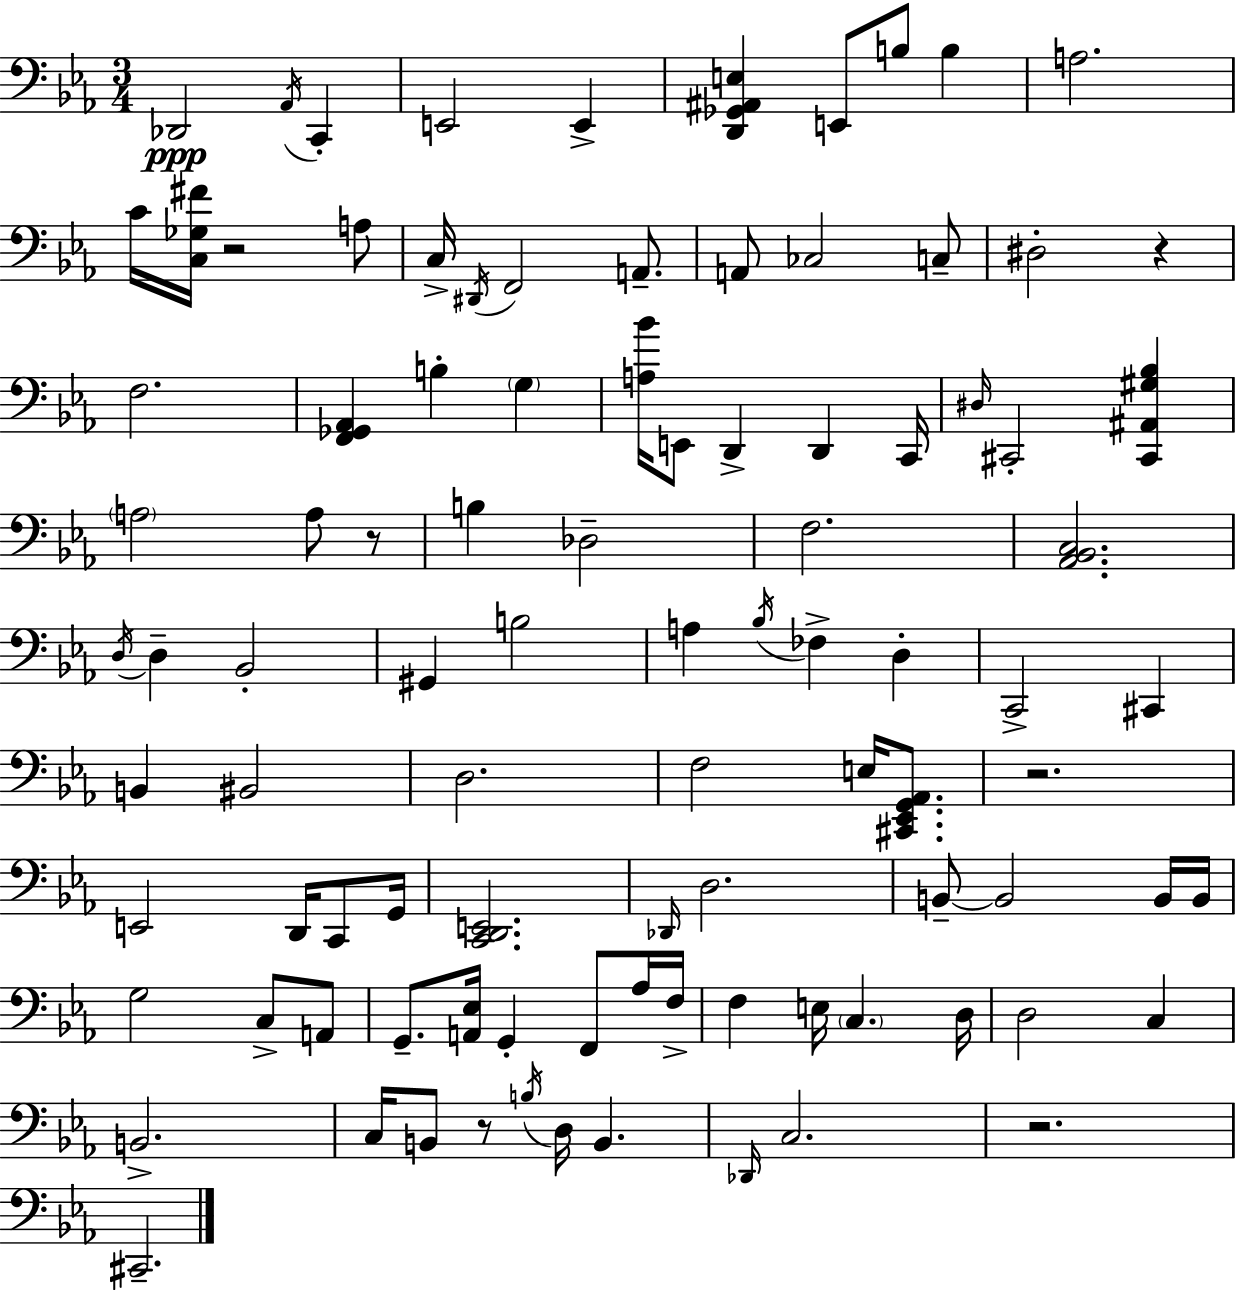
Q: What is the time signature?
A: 3/4